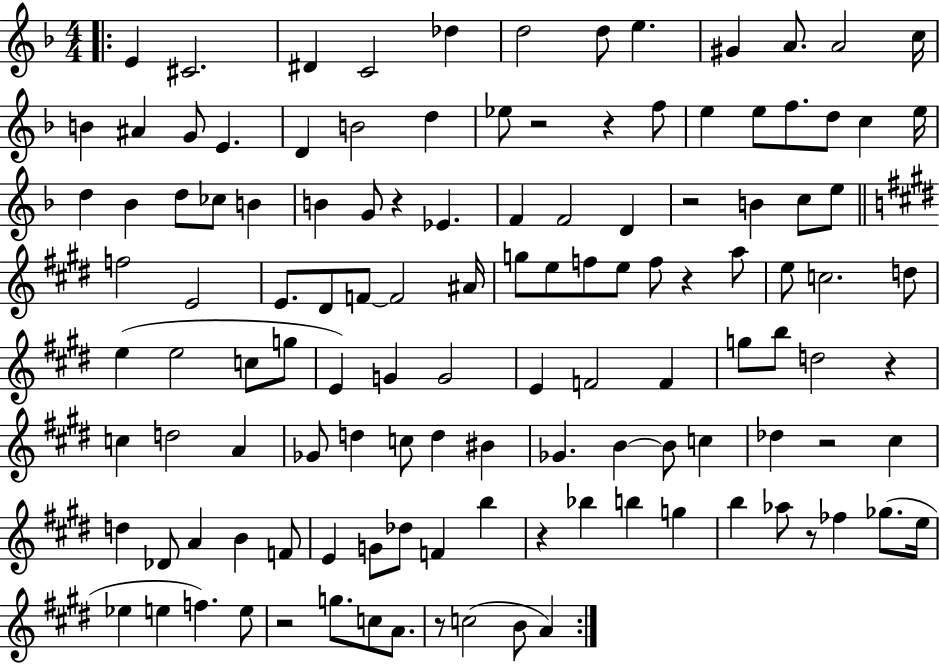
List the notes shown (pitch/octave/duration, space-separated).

E4/q C#4/h. D#4/q C4/h Db5/q D5/h D5/e E5/q. G#4/q A4/e. A4/h C5/s B4/q A#4/q G4/e E4/q. D4/q B4/h D5/q Eb5/e R/h R/q F5/e E5/q E5/e F5/e. D5/e C5/q E5/s D5/q Bb4/q D5/e Cb5/e B4/q B4/q G4/e R/q Eb4/q. F4/q F4/h D4/q R/h B4/q C5/e E5/e F5/h E4/h E4/e. D#4/e F4/e F4/h A#4/s G5/e E5/e F5/e E5/e F5/e R/q A5/e E5/e C5/h. D5/e E5/q E5/h C5/e G5/e E4/q G4/q G4/h E4/q F4/h F4/q G5/e B5/e D5/h R/q C5/q D5/h A4/q Gb4/e D5/q C5/e D5/q B#4/q Gb4/q. B4/q B4/e C5/q Db5/q R/h C#5/q D5/q Db4/e A4/q B4/q F4/e E4/q G4/e Db5/e F4/q B5/q R/q Bb5/q B5/q G5/q B5/q Ab5/e R/e Fb5/q Gb5/e. E5/s Eb5/q E5/q F5/q. E5/e R/h G5/e. C5/e A4/e. R/e C5/h B4/e A4/q